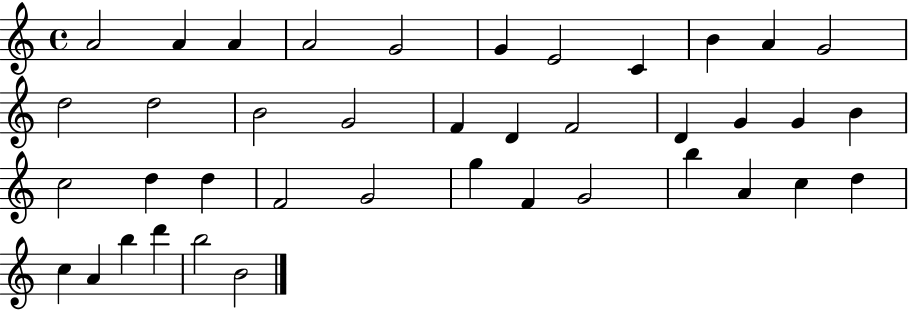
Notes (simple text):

A4/h A4/q A4/q A4/h G4/h G4/q E4/h C4/q B4/q A4/q G4/h D5/h D5/h B4/h G4/h F4/q D4/q F4/h D4/q G4/q G4/q B4/q C5/h D5/q D5/q F4/h G4/h G5/q F4/q G4/h B5/q A4/q C5/q D5/q C5/q A4/q B5/q D6/q B5/h B4/h